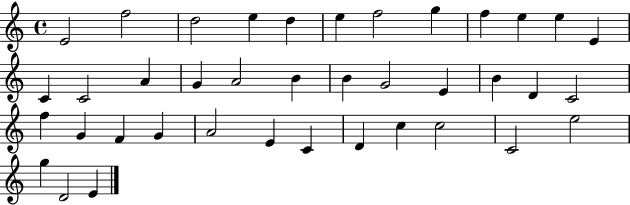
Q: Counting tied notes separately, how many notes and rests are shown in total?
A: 39